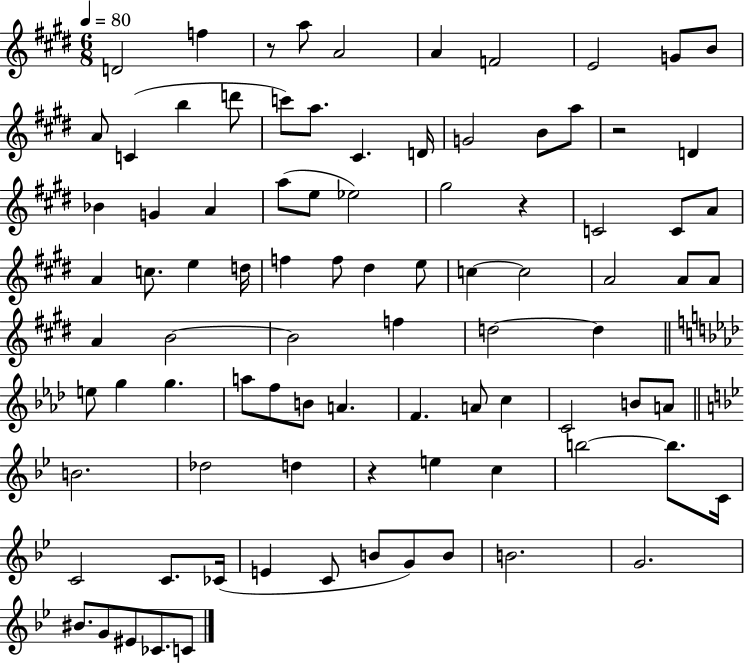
D4/h F5/q R/e A5/e A4/h A4/q F4/h E4/h G4/e B4/e A4/e C4/q B5/q D6/e C6/e A5/e. C#4/q. D4/s G4/h B4/e A5/e R/h D4/q Bb4/q G4/q A4/q A5/e E5/e Eb5/h G#5/h R/q C4/h C4/e A4/e A4/q C5/e. E5/q D5/s F5/q F5/e D#5/q E5/e C5/q C5/h A4/h A4/e A4/e A4/q B4/h B4/h F5/q D5/h D5/q E5/e G5/q G5/q. A5/e F5/e B4/e A4/q. F4/q. A4/e C5/q C4/h B4/e A4/e B4/h. Db5/h D5/q R/q E5/q C5/q B5/h B5/e. C4/s C4/h C4/e. Cb4/s E4/q C4/e B4/e G4/e B4/e B4/h. G4/h. B#4/e. G4/e E#4/e Cb4/e. C4/e